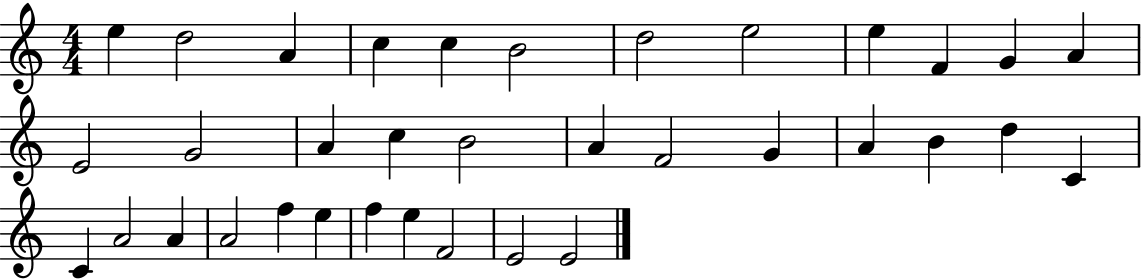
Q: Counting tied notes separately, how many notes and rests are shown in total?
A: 35